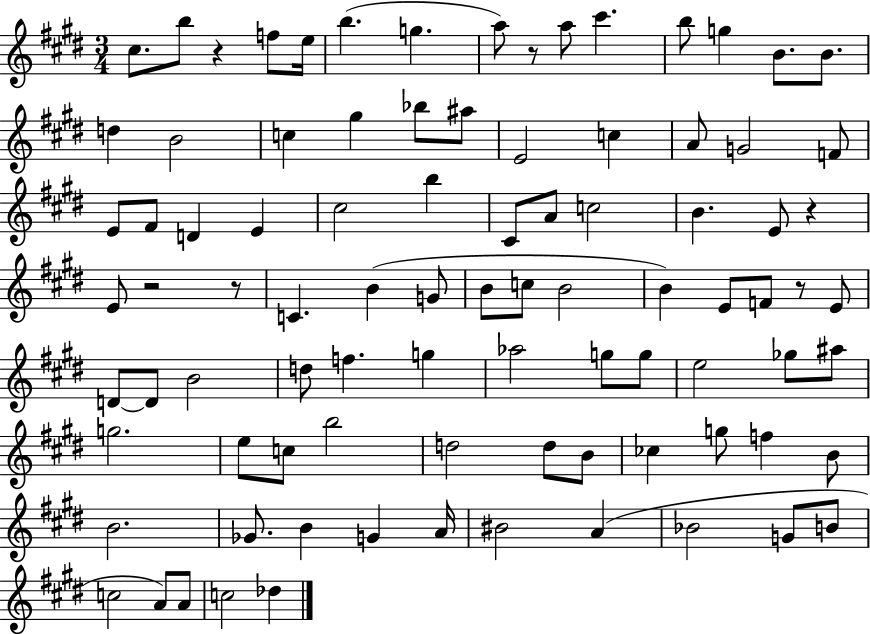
X:1
T:
M:3/4
L:1/8
K:E
c3/2 b z2 =f e/2 | (b3 =g3 | a) z a c'3 | b =g2 B3/2 B3/2 |
=d2 B4 | =c2 g2 _b ^a | E4 =c2 | A =G4 =F |
E F =D2 E2 | c4 b2 | C A =c4 | B3 E z2 |
E z4 z | =C3 (B2 =G | B =c B4 | B2) E =F z E |
=D- =D B4 | =d =f3 =g2 | _a4 =g =g | e4 _g ^a |
=g6 | e =c b4 | =d4 =d B | _c2 =g =f2 B |
B6 | _G3/2 B2 =G2 A/2 | ^B4 (A2 | _B4 =G =B |
=c4 A) A | =c4 _d2 |]